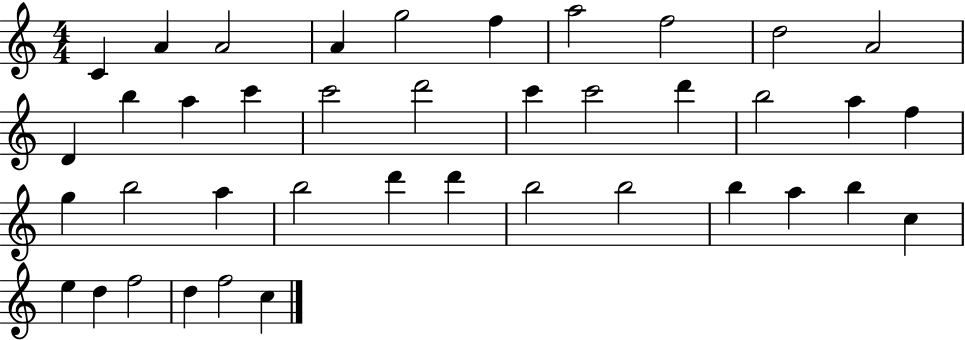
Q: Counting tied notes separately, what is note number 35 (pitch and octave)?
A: E5